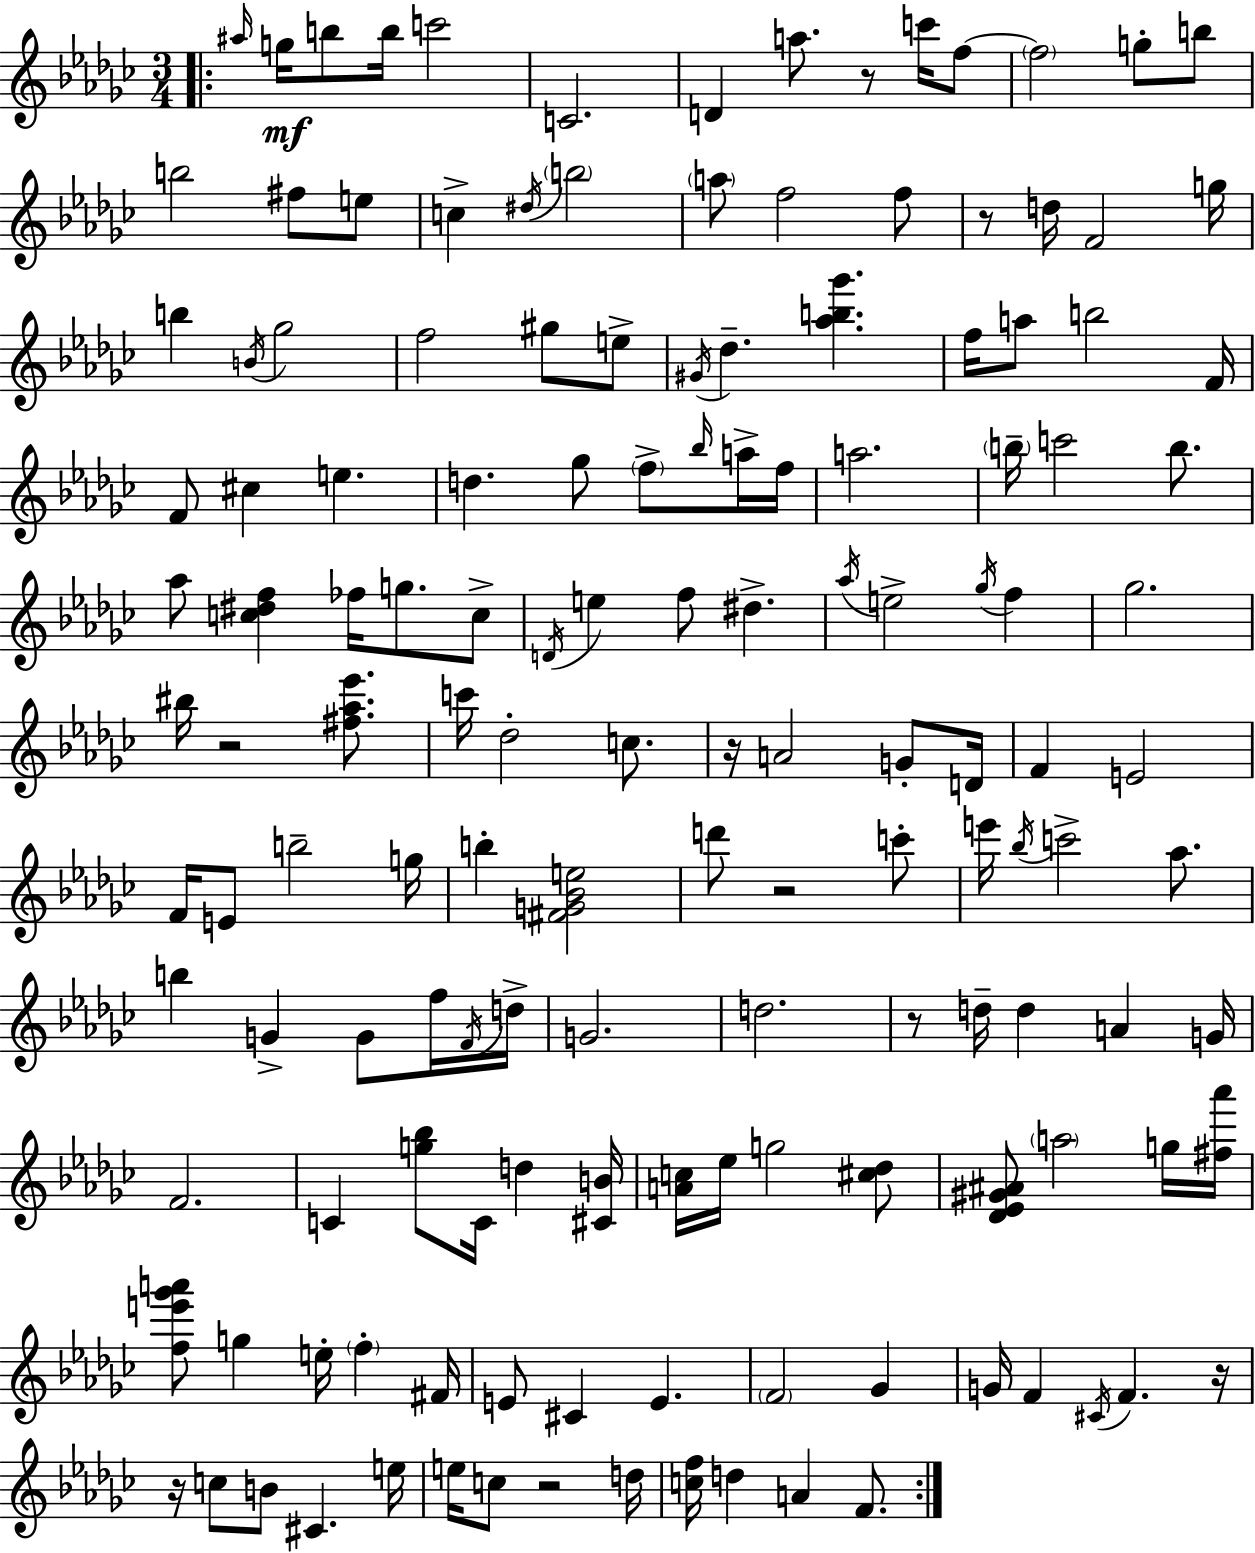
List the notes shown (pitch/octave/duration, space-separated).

{A#5/s} G5/s B5/e B5/s C6/h C4/h. D4/q A5/e. R/e C6/s F5/e F5/h G5/e B5/e B5/h F#5/e E5/e C5/q {D#5/s} B5/h A5/e F5/h F5/e R/e D5/s F4/h G5/s B5/q {B4/s} Gb5/h F5/h G#5/e E5/e {G#4/s} Db5/q. [Ab5,B5,Gb6]/q. F5/s A5/e B5/h F4/s F4/e C#5/q E5/q. D5/q. Gb5/e F5/e {Bb5/s} A5/s F5/s A5/h. B5/s C6/h B5/e. Ab5/e [C5,D#5,F5]/q Fb5/s G5/e. C5/e {D4/s} E5/q F5/e D#5/q. {Ab5/s} E5/h {Gb5/s} F5/q Gb5/h. B#5/s R/h [F#5,Ab5,Eb6]/e. C6/s Db5/h C5/e. R/s A4/h G4/e D4/s F4/q E4/h F4/s E4/e B5/h G5/s B5/q [F#4,G4,Bb4,E5]/h D6/e R/h C6/e E6/s {Bb5/s} C6/h Ab5/e. B5/q G4/q G4/e F5/s {F4/s} D5/s G4/h. D5/h. R/e D5/s D5/q A4/q G4/s F4/h. C4/q [G5,Bb5]/e C4/s D5/q [C#4,B4]/s [A4,C5]/s Eb5/s G5/h [C#5,Db5]/e [Db4,Eb4,G#4,A#4]/e A5/h G5/s [F#5,Ab6]/s [F5,E6,Gb6,A6]/e G5/q E5/s F5/q F#4/s E4/e C#4/q E4/q. F4/h Gb4/q G4/s F4/q {C#4/s} F4/q. R/s R/s C5/e B4/e C#4/q. E5/s E5/s C5/e R/h D5/s [C5,F5]/s D5/q A4/q F4/e.